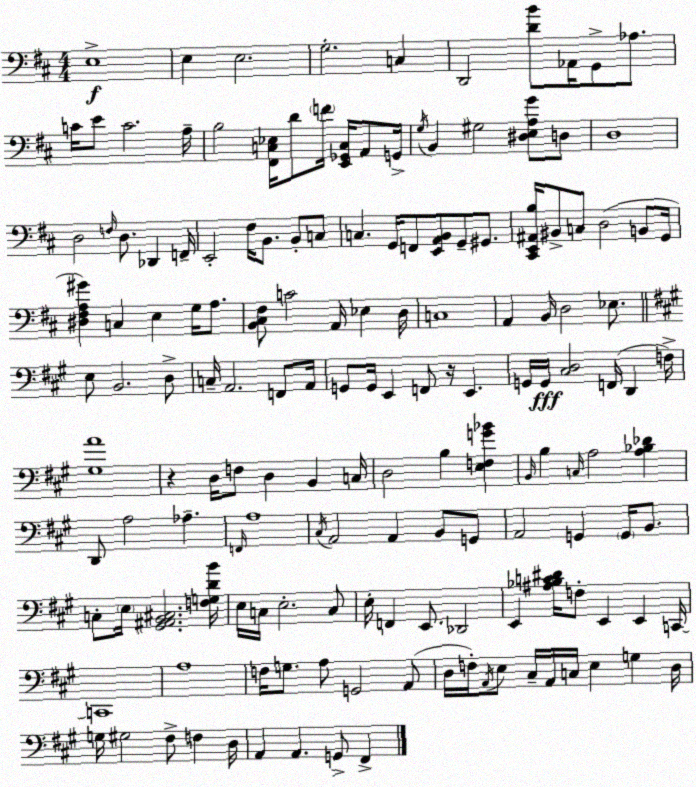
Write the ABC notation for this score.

X:1
T:
M:4/4
L:1/8
K:D clef=bass
!f!!accent!E,8 | E,2 E,6 | .G,6 =C,2 | D,,4 [DB] _A,,/2 !accent!G,, _A,3/2 |
=C/2 E =C6 !tenuto!A,/2 | B,4 [F,,=C,_E,]/2 D =F/2 [=E,,_G,,=C,]/2 A,, !accent!=G,,/2 | {/G,/2} B,,2 ^G,4 [^D,E,A,=G] =D, | D,8 |
D,4 {=F,/2} D,3/2 _D,,2 !tenuto!=F,,/2 | .E,,4 F,/2 B,,3/2 .B,, =C, | =C,3 G,,/2 =F,, [E,,A,,B,,] !tenuto!G,, ^G,,3/2 | [C,,E,,^A,,B,]/2 !accent!^B,, =C, (D,4 =B,, G,,/2 |
[^D,F,A,^G]2) =C,2 E,2 =G,/2 A,3/2 | [B,,C,F,] =C4 A,,/2 _E,2 D,/2 | =C,8 | A,,2 B,,/2 D,4 _E,3/2 ||
K:A clef=bass
E, B,,6 !accent!D, | !tenuto!=C,/2 A,,6 =F,, A,,/2 | =G,, =G,,/2 E,,2 =F,, z/2 E,,3 | =G,,/2 !fff!=G,,/2 [C,D,]4 (=F,,/2 D,,2 !accent!=F,/2) |
[G,A]8 | z2 D,/2 =F, D,2 B,,2 =C,/2 | D,4 B,2 [E,=F,=G_B]2 | {B,,/2} B,2 {=C,/2} A,4 [A,_B,_D]2 |
D,, A,4 !tenuto!_A,3 | {=F,,/2} A,8 | {/C,/2} A,,4 A,,2 B,, =G,, | A,,4 =G,,2 =G,,/2 B,,3/2 |
.=C, E,/2 [G,,^A,,B,,^C,]6 [=F,=G,DB]/2 | E,/2 =C,/2 .E,6 =C, | .E,/2 =F,,2 E,,3/2 _D,,4 | E,,2 [^A,_B,=C^D]/2 .=F, E,,2 E,,2 =C,,/2- |
=C,,8 | A,8 | =F,/2 =G,3/2 A, =G,,4 (A,, | D,/2 .=F,/2) {/A,,/2} E, !tenuto!C,/2 A,,/2 =C,/2 E,2 =G,2 D,/2 |
=G,/2 ^G,4 !accent!F, =F,2 D,/2 | A,,2 A,,3 !accent!=G,, !accent!F,,2 |]